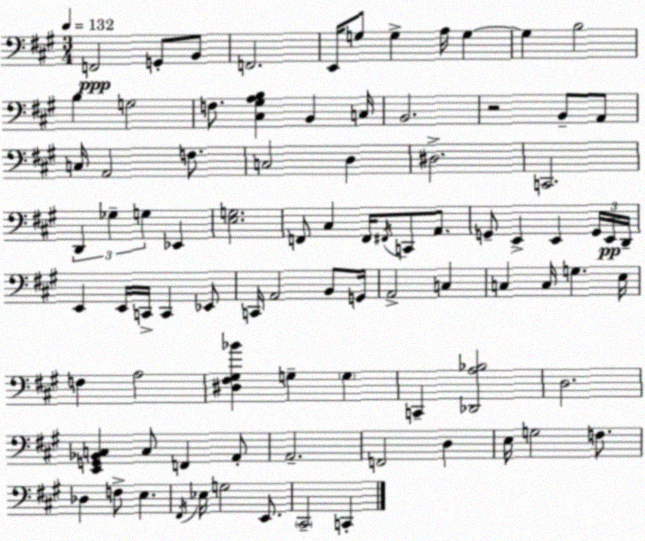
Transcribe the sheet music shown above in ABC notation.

X:1
T:
M:3/4
L:1/8
Q:1/4=132
K:A clef=bass
!ppp!=F,,4 .=G,, B,, | =F,,6 | E,,/2 =G, !accent!=G,2 A,/2 =G,2- | =G,2 B,4 |
B,2 =G,4 | =F,3/2 [C,G,A,B,]2 B,,2 =C,/2 | B,,6 | z4 !tenuto!B,, A,, |
=C,/2 A,,4 =F,3/2 | =C,4 D,2 | !accent!^D,6 | =C,,6 |
(3D,,2 !tenuto!_G,2 =G,2 _E,,2 | [E,=G,]6 | =F,, C,2 =F,,/2 {/^F,,/2} =C,, A,,3/2 | !tenuto!=G,, !accent!E,,2 E,,2 (3=G,,/2 !pp!E,,/2 !tenuto!D,,/2 |
E,,2 E,,/2 !accent!=C,,/2 =C,,2 _E,, | =C,,/2 A,,4 B,, =G,,/2 | !accent!A,,4 =C,2 | =C,2 =C,/2 =G,3 E,/2 |
=F,2 A,4 | [^D,F,G,_B]2 !tenuto!=G,2 =G,2 | !tenuto!=C,,2 [_D,,A,_B,]4 | D,6 |
[E,,=G,,_B,,=C,]2 =C, =F,,2 .A,, | !tenuto!A,,6 | =F,,4 D,2 | E,/2 =G,4 =F,3/2 |
_D,2 !accent!=F, E,3 | {/F,,/2} _E,/2 =G,4 =E,,3/2 | !tenuto!C,,4 .=C,,2 |]